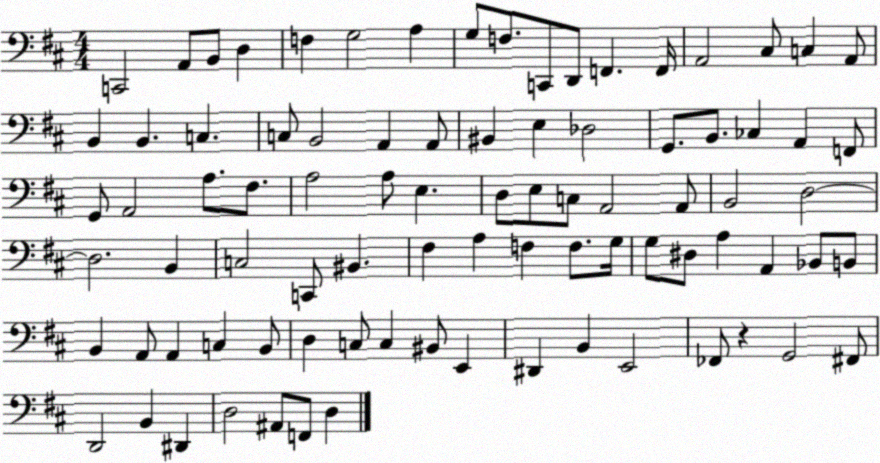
X:1
T:
M:4/4
L:1/8
K:D clef=bass
=C,,4 A,, B,, D,2 | =F,2 G,4 A,2 | G, =F,3/2 =C,, D,, =F,,3 =F,,/2 | A,,4 C, =C,2 A,, |
B,,2 B,,3 =C,3 | =C, B,,4 A,,2 A,, | ^B,,2 E,2 _D,4 | G,,3/2 B,,3/2 _C,2 A,,2 =F,, |
G,, A,,4 A,3/2 F,3/2 | A,4 A, E,3 | D, E, =C, A,,4 A,, | B,,4 D,4- |
D,6 B,,2 | =C,4 =C,, ^B,,3 | F,2 A,2 =F,2 =F,3/2 G,/2 | G, ^D, A,2 A,,2 _B,, =B,, |
B,,2 A,, A,,2 =C,2 B,, | D,2 =C, =C,2 ^B,, E,,2 | ^D,,2 B,,2 E,,4 | _F,, z2 G,,4 ^F,, |
D,,4 B,,2 ^D,,2 | D,4 ^A,, =F,, D,2 |]